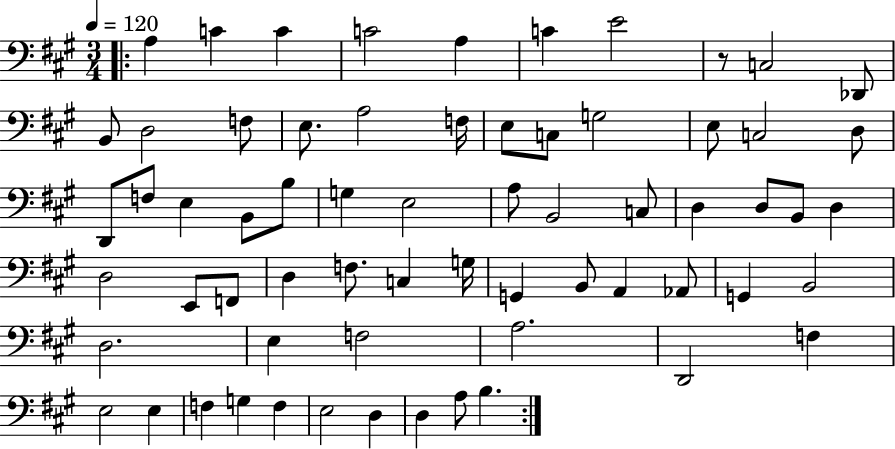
{
  \clef bass
  \numericTimeSignature
  \time 3/4
  \key a \major
  \tempo 4 = 120
  \repeat volta 2 { \bar ".|:" a4 c'4 c'4 | c'2 a4 | c'4 e'2 | r8 c2 des,8 | \break b,8 d2 f8 | e8. a2 f16 | e8 c8 g2 | e8 c2 d8 | \break d,8 f8 e4 b,8 b8 | g4 e2 | a8 b,2 c8 | d4 d8 b,8 d4 | \break d2 e,8 f,8 | d4 f8. c4 g16 | g,4 b,8 a,4 aes,8 | g,4 b,2 | \break d2. | e4 f2 | a2. | d,2 f4 | \break e2 e4 | f4 g4 f4 | e2 d4 | d4 a8 b4. | \break }
}